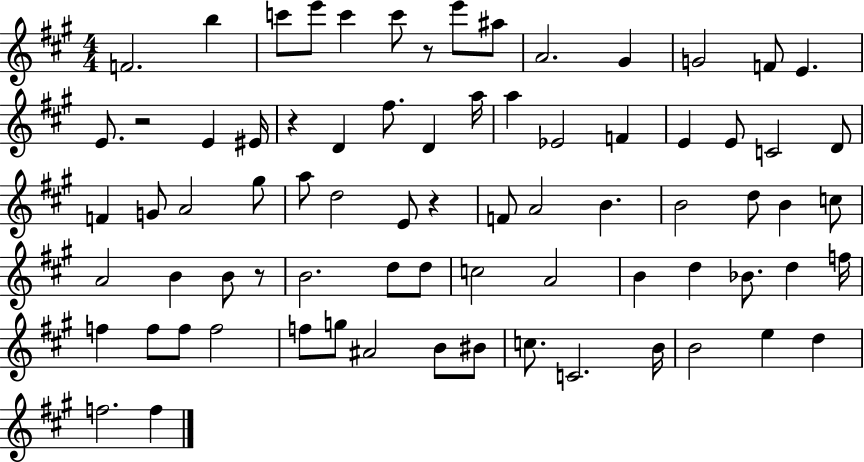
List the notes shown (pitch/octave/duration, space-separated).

F4/h. B5/q C6/e E6/e C6/q C6/e R/e E6/e A#5/e A4/h. G#4/q G4/h F4/e E4/q. E4/e. R/h E4/q E#4/s R/q D4/q F#5/e. D4/q A5/s A5/q Eb4/h F4/q E4/q E4/e C4/h D4/e F4/q G4/e A4/h G#5/e A5/e D5/h E4/e R/q F4/e A4/h B4/q. B4/h D5/e B4/q C5/e A4/h B4/q B4/e R/e B4/h. D5/e D5/e C5/h A4/h B4/q D5/q Bb4/e. D5/q F5/s F5/q F5/e F5/e F5/h F5/e G5/e A#4/h B4/e B#4/e C5/e. C4/h. B4/s B4/h E5/q D5/q F5/h. F5/q